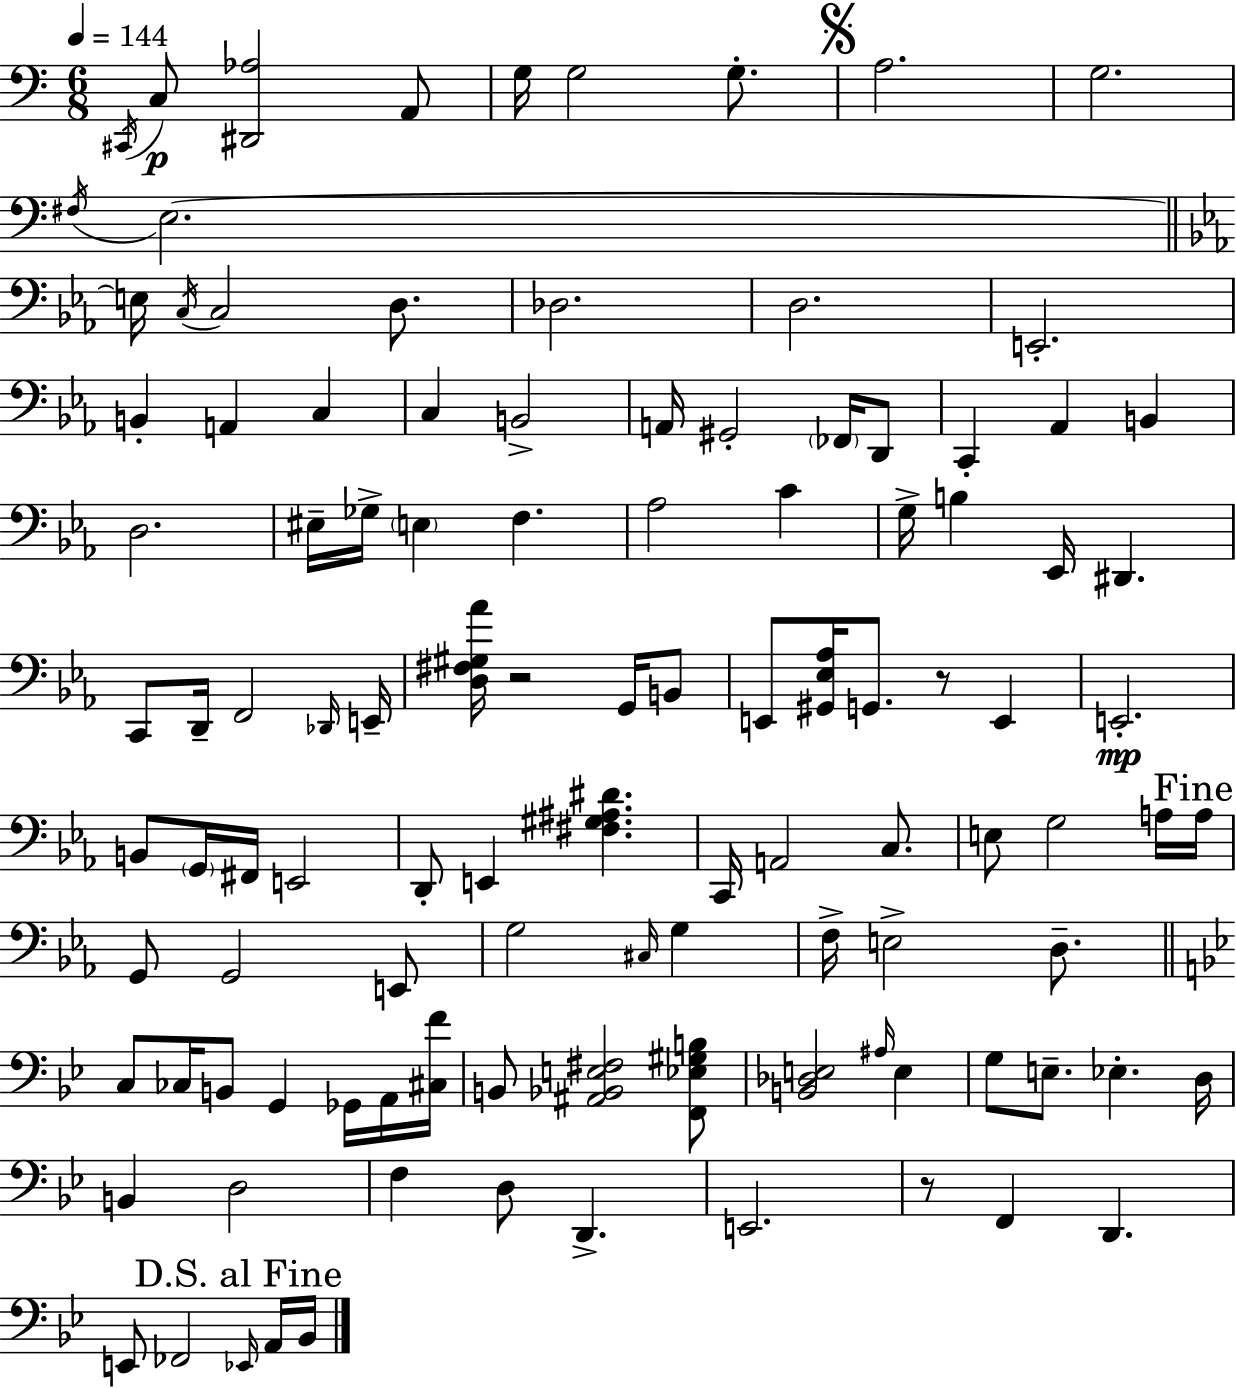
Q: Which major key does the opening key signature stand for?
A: C major